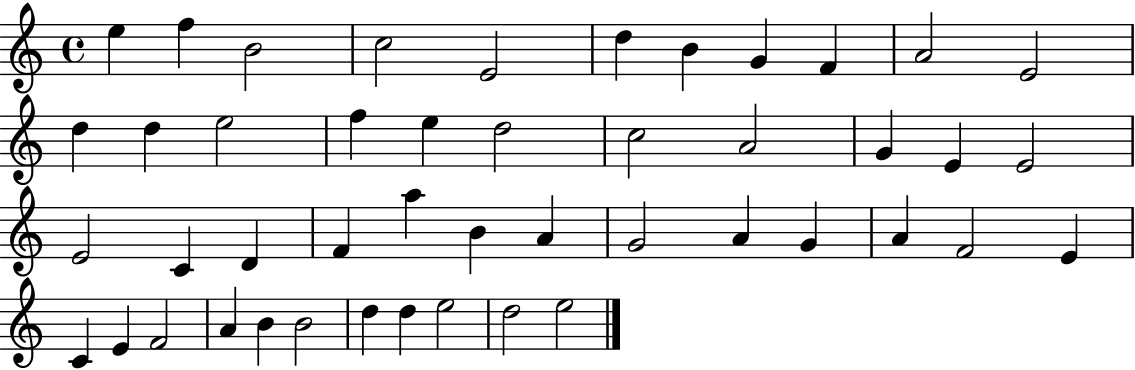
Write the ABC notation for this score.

X:1
T:
M:C
L:1/8
K:C
e2 f2 B4 | c4 E4 | d2 B2 G2 F2 | A4 E4 |
d2 d2 e4 | f2 e2 d4 | c4 A4 | G2 E2 E4 |
E4 C2 D2 | F2 a2 B2 A2 | G4 A2 G2 | A2 F4 E2 |
C2 E2 F4 | A2 B2 B4 | d2 d2 e4 | d4 e4 |]